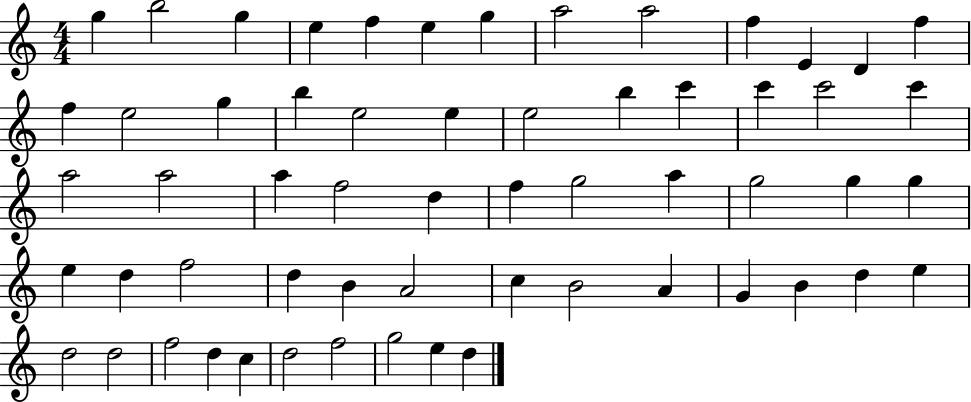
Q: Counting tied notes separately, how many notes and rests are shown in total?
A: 59